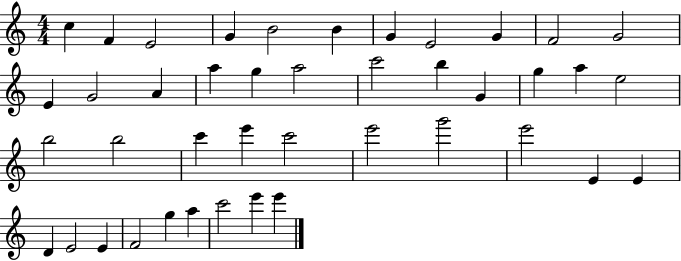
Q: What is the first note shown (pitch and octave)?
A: C5